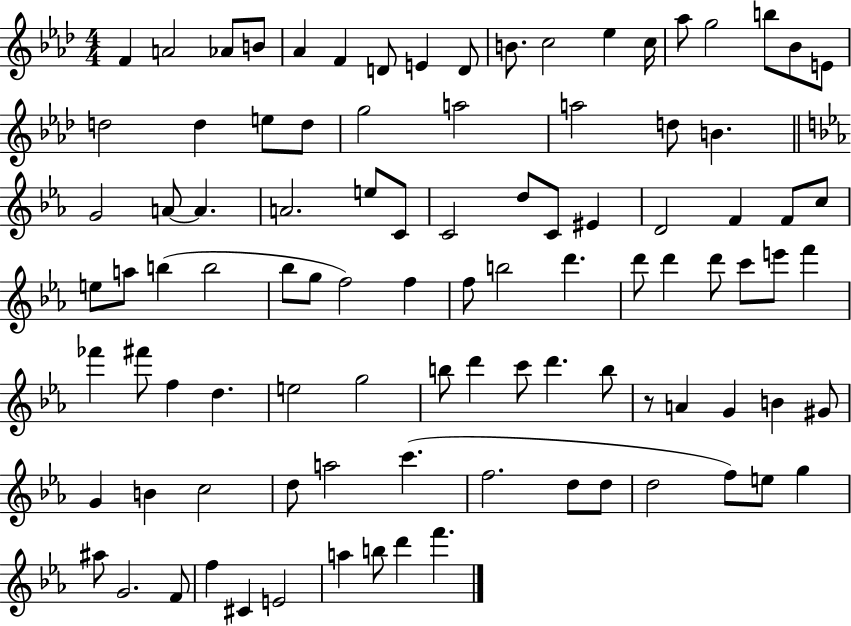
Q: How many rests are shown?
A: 1